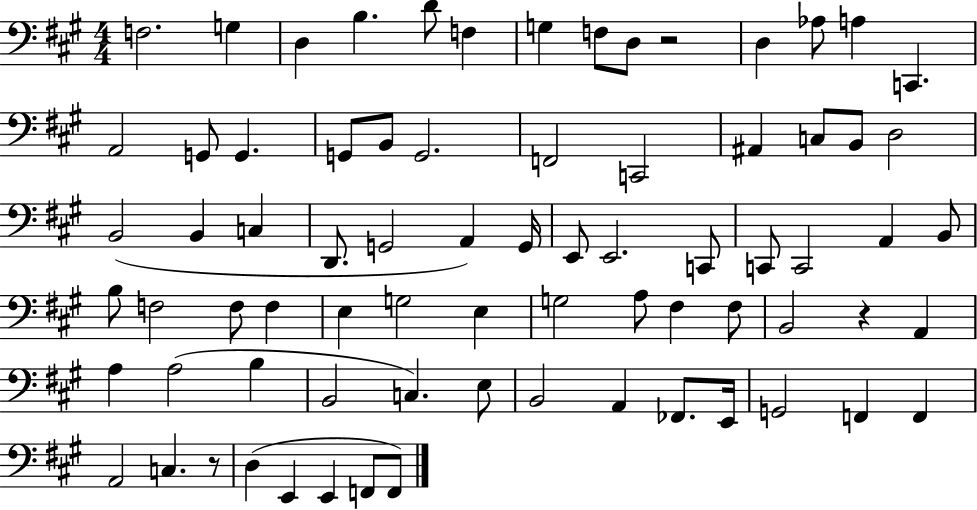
{
  \clef bass
  \numericTimeSignature
  \time 4/4
  \key a \major
  f2. g4 | d4 b4. d'8 f4 | g4 f8 d8 r2 | d4 aes8 a4 c,4. | \break a,2 g,8 g,4. | g,8 b,8 g,2. | f,2 c,2 | ais,4 c8 b,8 d2 | \break b,2( b,4 c4 | d,8. g,2 a,4) g,16 | e,8 e,2. c,8 | c,8 c,2 a,4 b,8 | \break b8 f2 f8 f4 | e4 g2 e4 | g2 a8 fis4 fis8 | b,2 r4 a,4 | \break a4 a2( b4 | b,2 c4.) e8 | b,2 a,4 fes,8. e,16 | g,2 f,4 f,4 | \break a,2 c4. r8 | d4( e,4 e,4 f,8 f,8) | \bar "|."
}